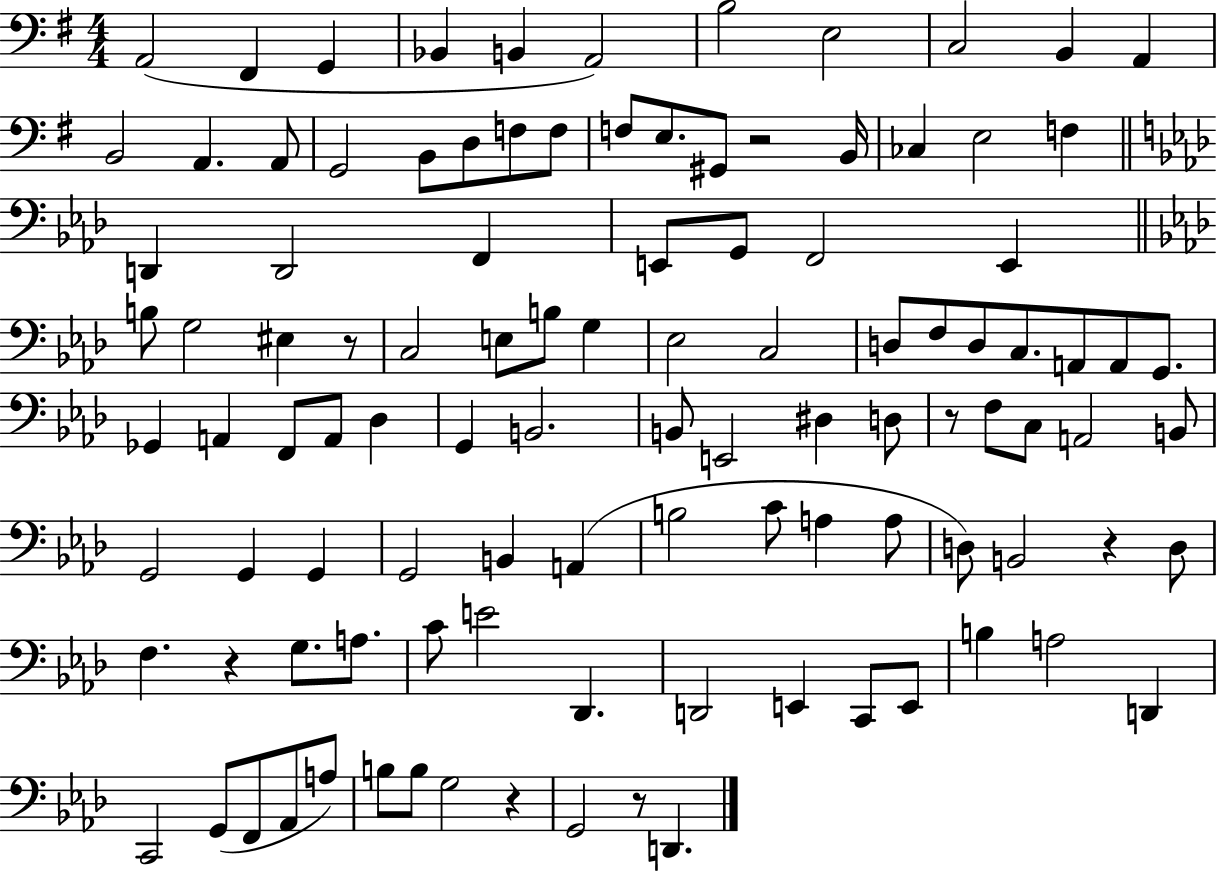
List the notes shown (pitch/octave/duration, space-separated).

A2/h F#2/q G2/q Bb2/q B2/q A2/h B3/h E3/h C3/h B2/q A2/q B2/h A2/q. A2/e G2/h B2/e D3/e F3/e F3/e F3/e E3/e. G#2/e R/h B2/s Cb3/q E3/h F3/q D2/q D2/h F2/q E2/e G2/e F2/h E2/q B3/e G3/h E#3/q R/e C3/h E3/e B3/e G3/q Eb3/h C3/h D3/e F3/e D3/e C3/e. A2/e A2/e G2/e. Gb2/q A2/q F2/e A2/e Db3/q G2/q B2/h. B2/e E2/h D#3/q D3/e R/e F3/e C3/e A2/h B2/e G2/h G2/q G2/q G2/h B2/q A2/q B3/h C4/e A3/q A3/e D3/e B2/h R/q D3/e F3/q. R/q G3/e. A3/e. C4/e E4/h Db2/q. D2/h E2/q C2/e E2/e B3/q A3/h D2/q C2/h G2/e F2/e Ab2/e A3/e B3/e B3/e G3/h R/q G2/h R/e D2/q.